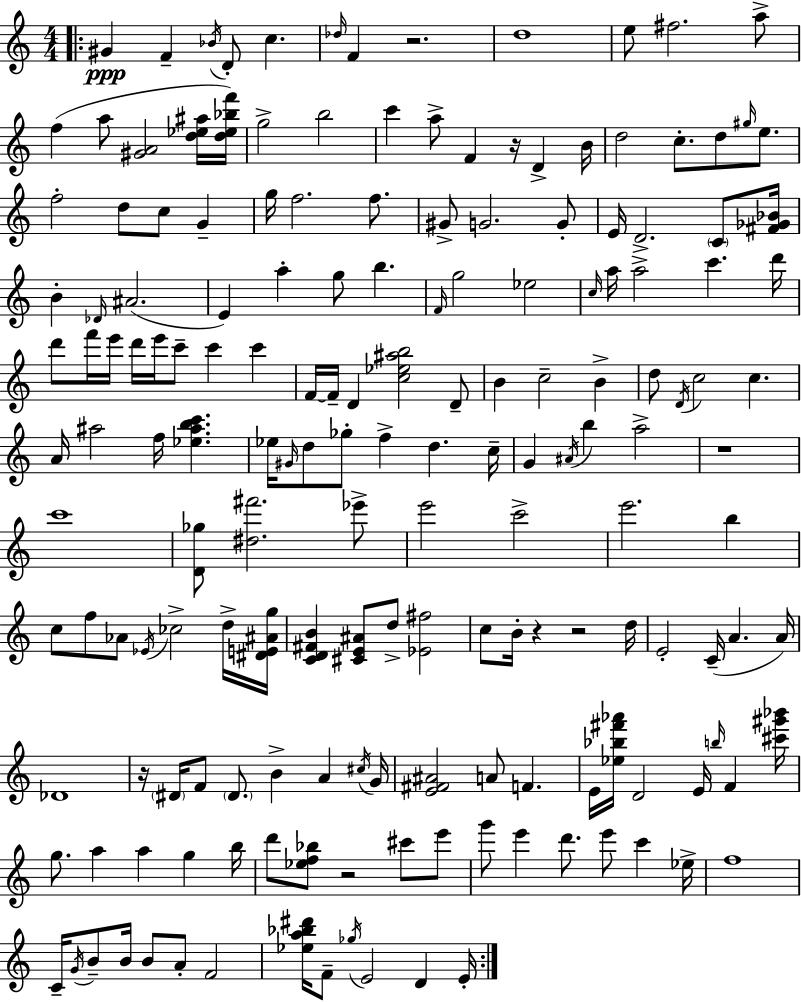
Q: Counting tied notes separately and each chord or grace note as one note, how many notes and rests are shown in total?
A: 172